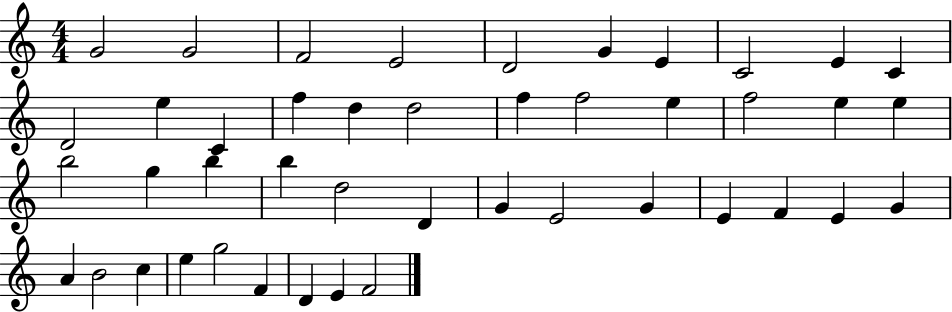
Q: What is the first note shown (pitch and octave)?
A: G4